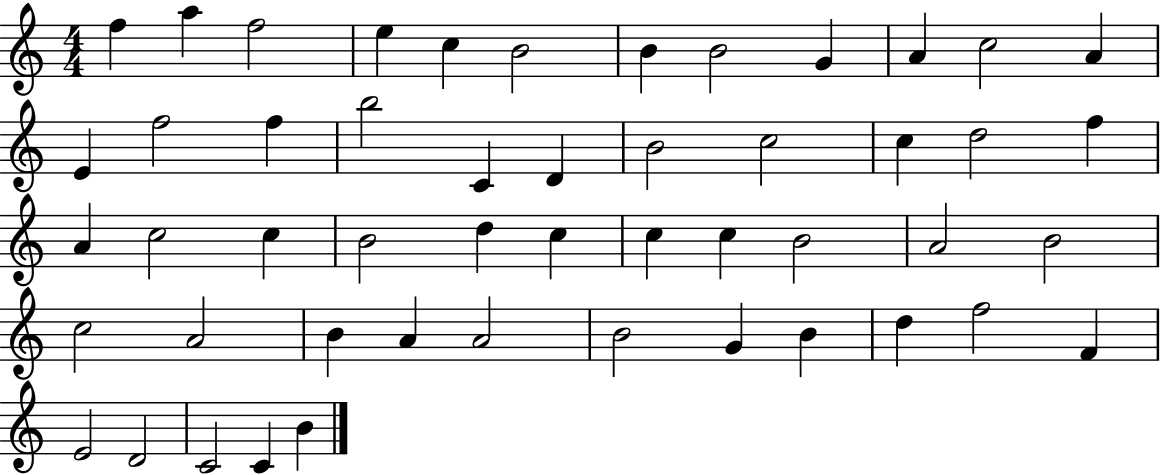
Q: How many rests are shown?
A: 0